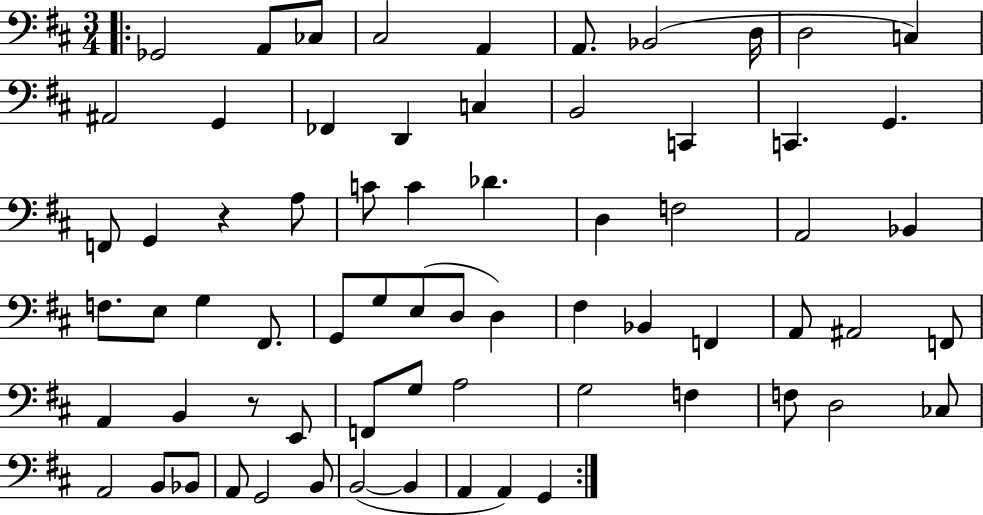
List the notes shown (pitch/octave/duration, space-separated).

Gb2/h A2/e Cb3/e C#3/h A2/q A2/e. Bb2/h D3/s D3/h C3/q A#2/h G2/q Fb2/q D2/q C3/q B2/h C2/q C2/q. G2/q. F2/e G2/q R/q A3/e C4/e C4/q Db4/q. D3/q F3/h A2/h Bb2/q F3/e. E3/e G3/q F#2/e. G2/e G3/e E3/e D3/e D3/q F#3/q Bb2/q F2/q A2/e A#2/h F2/e A2/q B2/q R/e E2/e F2/e G3/e A3/h G3/h F3/q F3/e D3/h Cb3/e A2/h B2/e Bb2/e A2/e G2/h B2/e B2/h B2/q A2/q A2/q G2/q